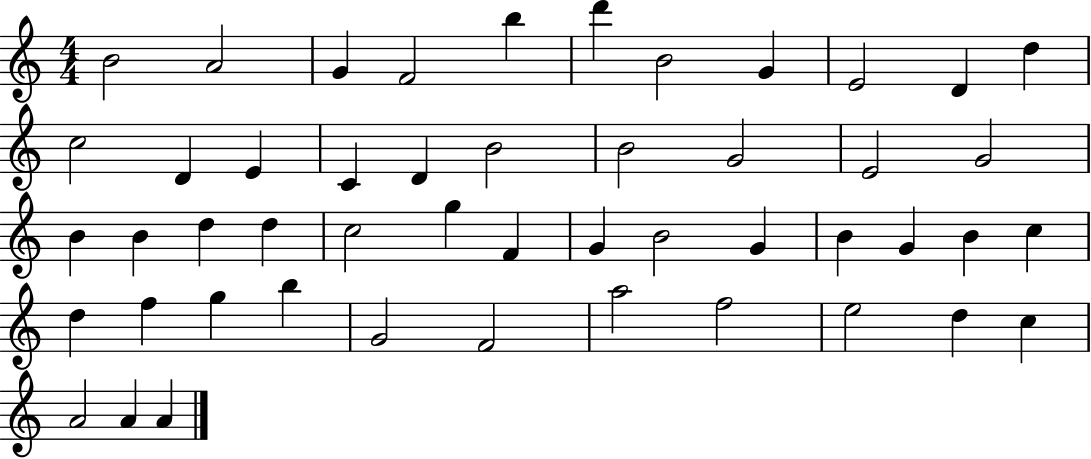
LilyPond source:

{
  \clef treble
  \numericTimeSignature
  \time 4/4
  \key c \major
  b'2 a'2 | g'4 f'2 b''4 | d'''4 b'2 g'4 | e'2 d'4 d''4 | \break c''2 d'4 e'4 | c'4 d'4 b'2 | b'2 g'2 | e'2 g'2 | \break b'4 b'4 d''4 d''4 | c''2 g''4 f'4 | g'4 b'2 g'4 | b'4 g'4 b'4 c''4 | \break d''4 f''4 g''4 b''4 | g'2 f'2 | a''2 f''2 | e''2 d''4 c''4 | \break a'2 a'4 a'4 | \bar "|."
}